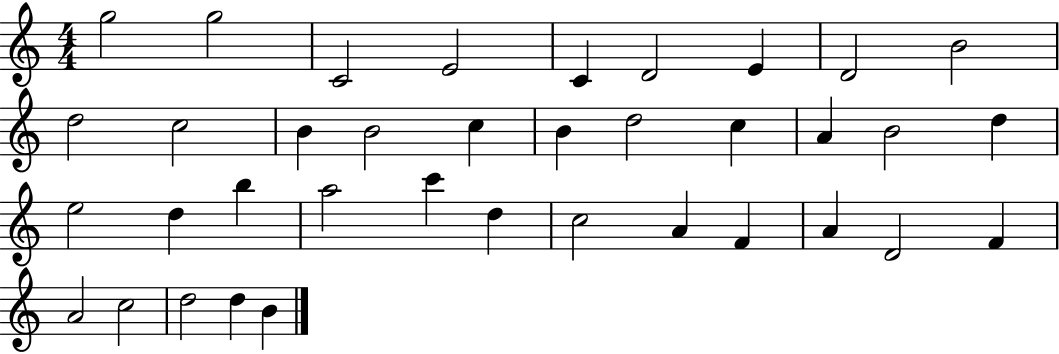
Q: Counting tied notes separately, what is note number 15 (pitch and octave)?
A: B4